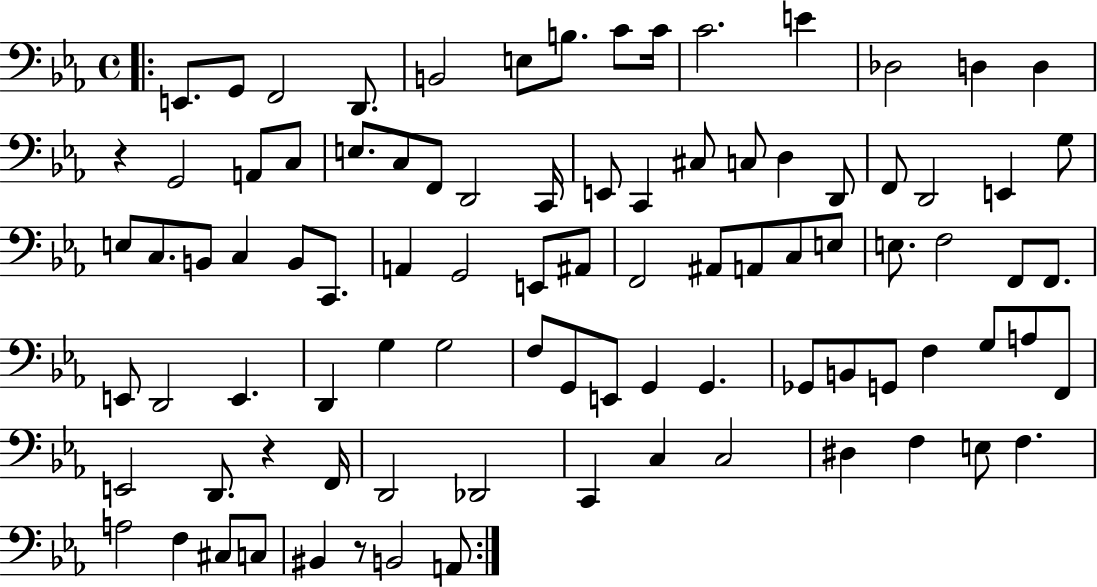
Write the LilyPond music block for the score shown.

{
  \clef bass
  \time 4/4
  \defaultTimeSignature
  \key ees \major
  \repeat volta 2 { \bar ".|:" e,8. g,8 f,2 d,8. | b,2 e8 b8. c'8 c'16 | c'2. e'4 | des2 d4 d4 | \break r4 g,2 a,8 c8 | e8. c8 f,8 d,2 c,16 | e,8 c,4 cis8 c8 d4 d,8 | f,8 d,2 e,4 g8 | \break e8 c8. b,8 c4 b,8 c,8. | a,4 g,2 e,8 ais,8 | f,2 ais,8 a,8 c8 e8 | e8. f2 f,8 f,8. | \break e,8 d,2 e,4. | d,4 g4 g2 | f8 g,8 e,8 g,4 g,4. | ges,8 b,8 g,8 f4 g8 a8 f,8 | \break e,2 d,8. r4 f,16 | d,2 des,2 | c,4 c4 c2 | dis4 f4 e8 f4. | \break a2 f4 cis8 c8 | bis,4 r8 b,2 a,8 | }
}